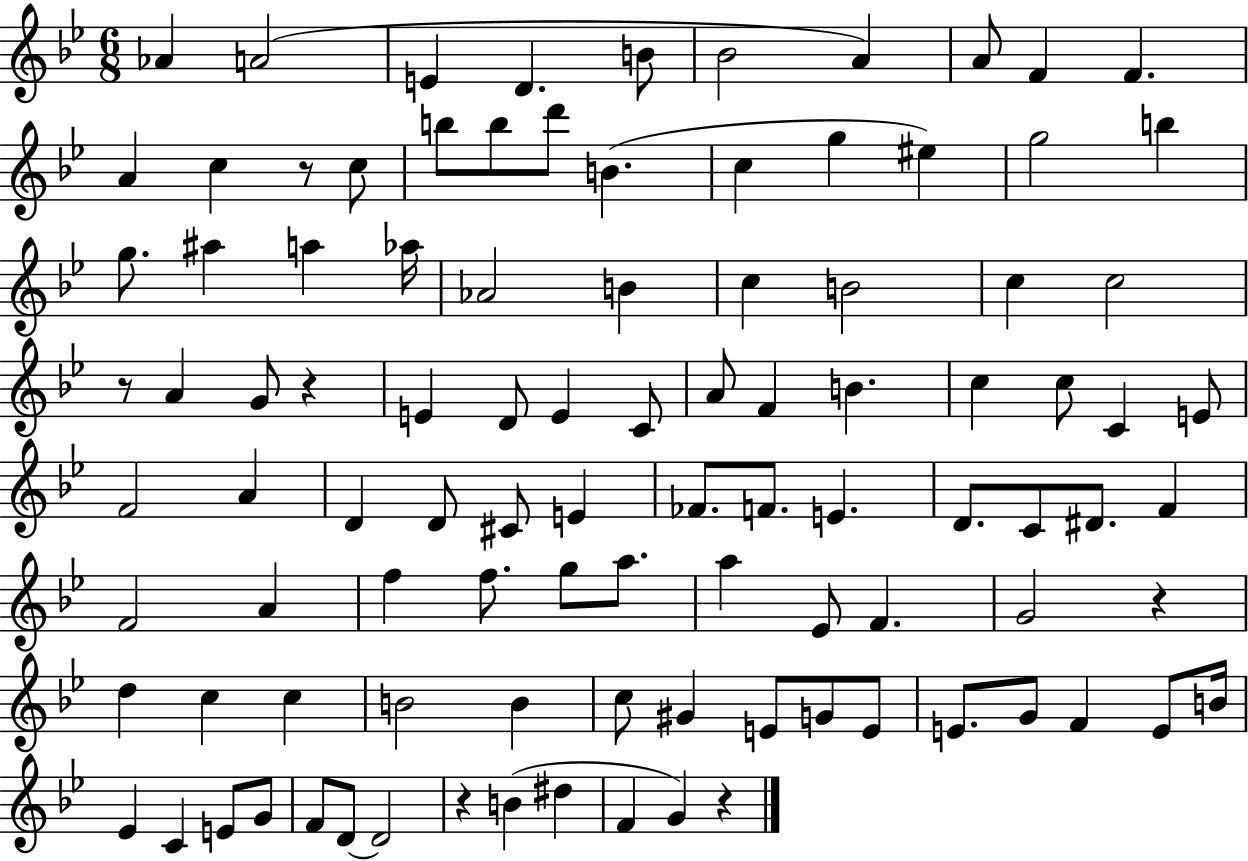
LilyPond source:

{
  \clef treble
  \numericTimeSignature
  \time 6/8
  \key bes \major
  aes'4 a'2( | e'4 d'4. b'8 | bes'2 a'4) | a'8 f'4 f'4. | \break a'4 c''4 r8 c''8 | b''8 b''8 d'''8 b'4.( | c''4 g''4 eis''4) | g''2 b''4 | \break g''8. ais''4 a''4 aes''16 | aes'2 b'4 | c''4 b'2 | c''4 c''2 | \break r8 a'4 g'8 r4 | e'4 d'8 e'4 c'8 | a'8 f'4 b'4. | c''4 c''8 c'4 e'8 | \break f'2 a'4 | d'4 d'8 cis'8 e'4 | fes'8. f'8. e'4. | d'8. c'8 dis'8. f'4 | \break f'2 a'4 | f''4 f''8. g''8 a''8. | a''4 ees'8 f'4. | g'2 r4 | \break d''4 c''4 c''4 | b'2 b'4 | c''8 gis'4 e'8 g'8 e'8 | e'8. g'8 f'4 e'8 b'16 | \break ees'4 c'4 e'8 g'8 | f'8 d'8~ d'2 | r4 b'4( dis''4 | f'4 g'4) r4 | \break \bar "|."
}